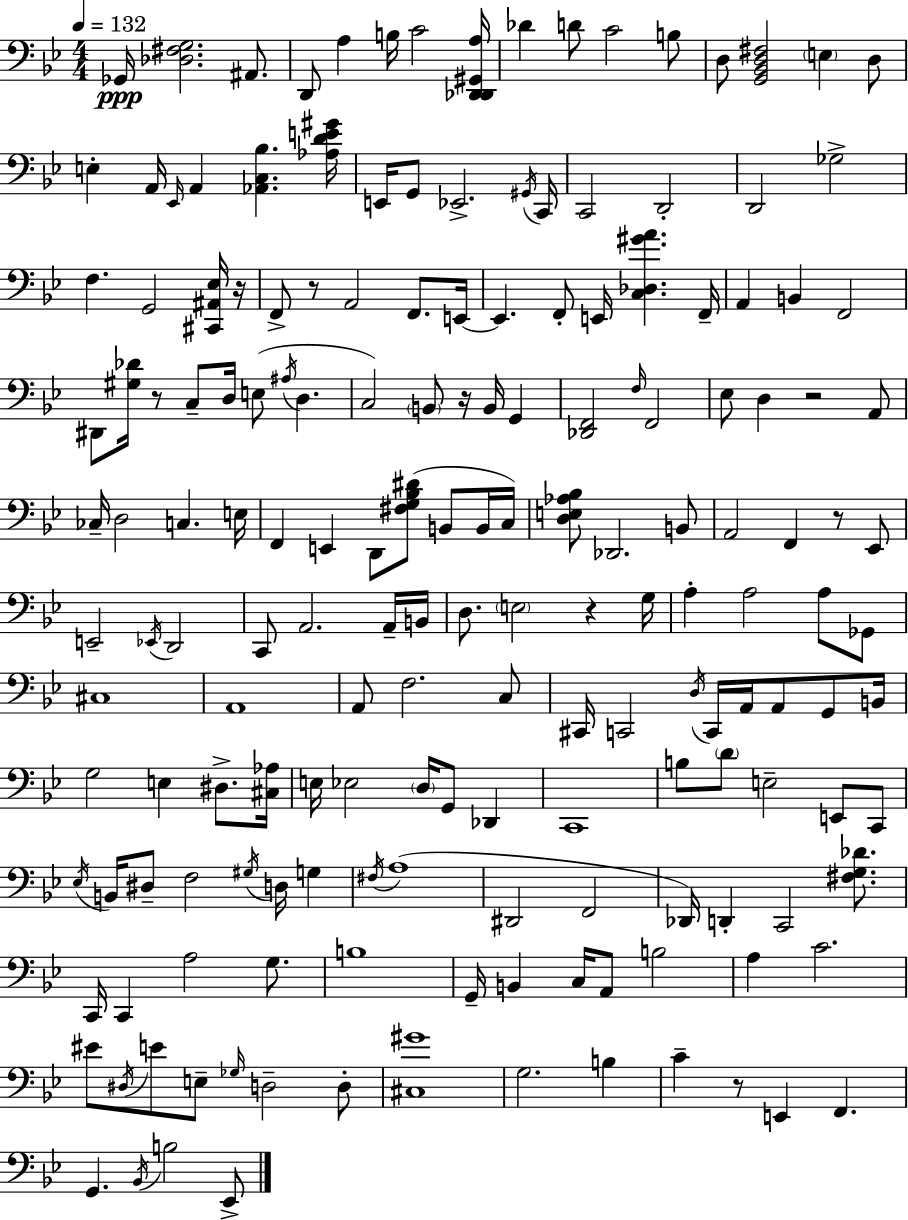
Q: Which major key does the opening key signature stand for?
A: Bb major